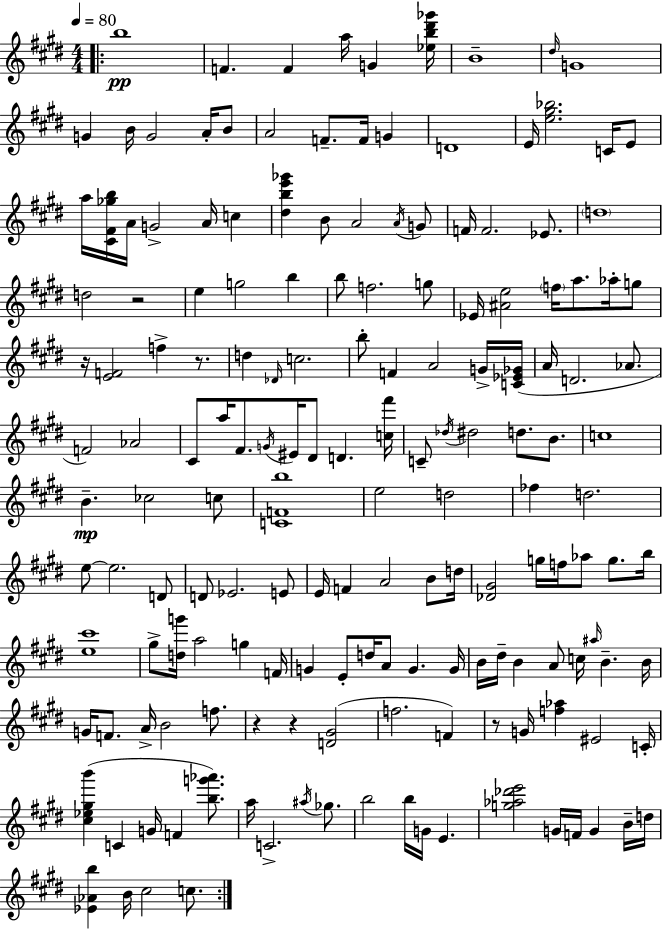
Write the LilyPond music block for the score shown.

{
  \clef treble
  \numericTimeSignature
  \time 4/4
  \key e \major
  \tempo 4 = 80
  \repeat volta 2 { \bar ".|:" b''1\pp | f'4. f'4 a''16 g'4 <ees'' b'' dis''' ges'''>16 | b'1-- | \grace { dis''16 } g'1 | \break g'4 b'16 g'2 a'16-. b'8 | a'2 f'8.-- f'16 g'4 | d'1 | e'16 <e'' gis'' bes''>2. c'16 e'8 | \break a''16 <cis' fis' ges'' b''>16 a'16 g'2-> a'16 c''4 | <dis'' b'' e''' ges'''>4 b'8 a'2 \acciaccatura { a'16 } g'8 | f'16 f'2. ees'8. | \parenthesize d''1 | \break d''2 r2 | e''4 g''2 b''4 | b''8 f''2. g''8 | ees'16 <ais' e''>2 \parenthesize f''16 a''8. aes''16-. g''8 | \break r16 <e' f'>2 f''4-> r8. | d''4 \grace { des'16 } c''2. | b''8-. f'4 a'2 g'16-> <c' ees' ges'>16( | a'16 d'2. aes'8. | \break f'2) aes'2 | cis'8 a''16 fis'8. \acciaccatura { g'16 } eis'16 dis'8 d'4. <c'' fis'''>16 | c'8-- \acciaccatura { des''16 } dis''2 d''8. b'8. | c''1 | \break b'4.--\mp ces''2 c''8 | <c' f' b''>1 | e''2 d''2 | fes''4 d''2. | \break e''8~ e''2. d'8 | d'8 ees'2. e'8 | e'16 f'4 a'2 b'8 d''16 | <des' gis'>2 g''16 f''16 aes''8 g''8. b''16 | \break <e'' cis'''>1 | gis''8-> <d'' g'''>16 a''2 g''4 f'16 | g'4 e'8-. d''16 a'8 g'4. g'16 | b'16 dis''16-- b'4 a'8 c''16 \grace { ais''16 } b'4.-- b'16 | \break g'16 f'8. a'16-> b'2 f''8. | r4 r4 <d' gis'>2( | f''2. f'4) | r8 g'16 <f'' aes''>4 eis'2 c'16-. | \break <cis'' ees'' gis'' b'''>4( c'4 g'16 f'4 <b'' g''' aes'''>8.) | a''16 c'2.-> \acciaccatura { ais''16 } ges''8. | b''2 b''16 g'16 e'4. | <g'' aes'' des''' e'''>2 g'16 f'16 g'4 b'16-- d''16 | \break <ees' aes' b''>4 b'16 cis''2 c''8. | }
}